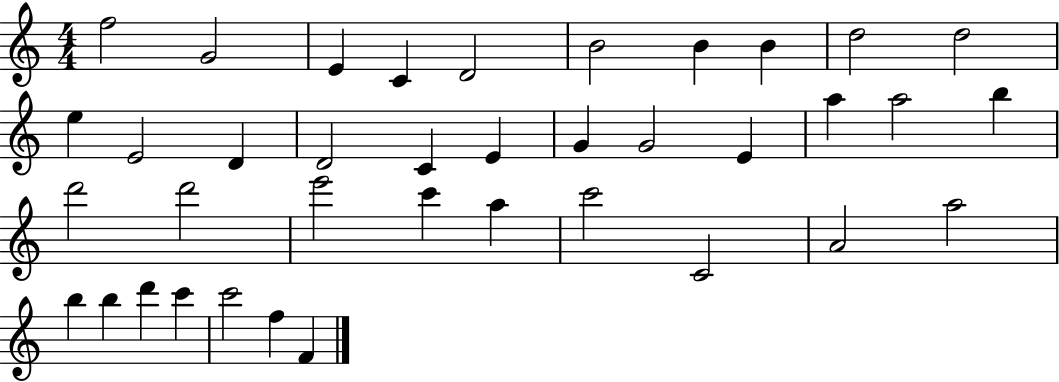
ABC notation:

X:1
T:
M:4/4
L:1/8
K:C
f4 G4 | E2 C2 D4 | B4 B2 B2 | d4 d4 |
e2 E4 D2 | D4 C2 E2 | G2 G4 E2 | a2 a4 b2 |
d'4 d'4 | e'4 c'2 a2 | c'4 C4 | A4 a4 |
b2 b2 d'2 c'2 | c'4 f2 F2 |]